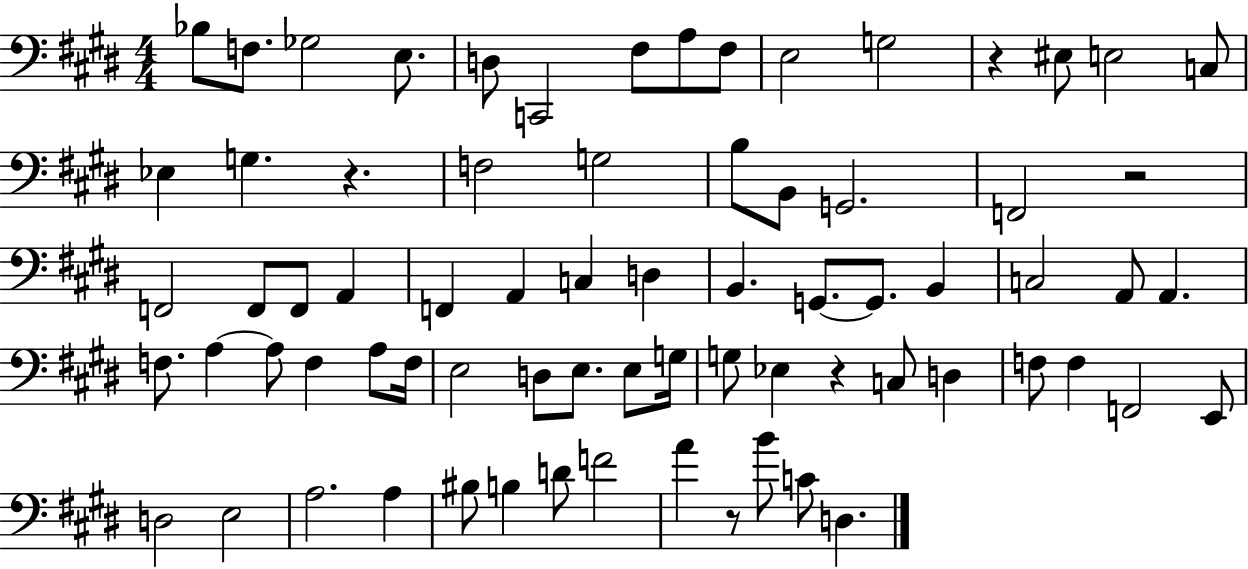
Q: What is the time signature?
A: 4/4